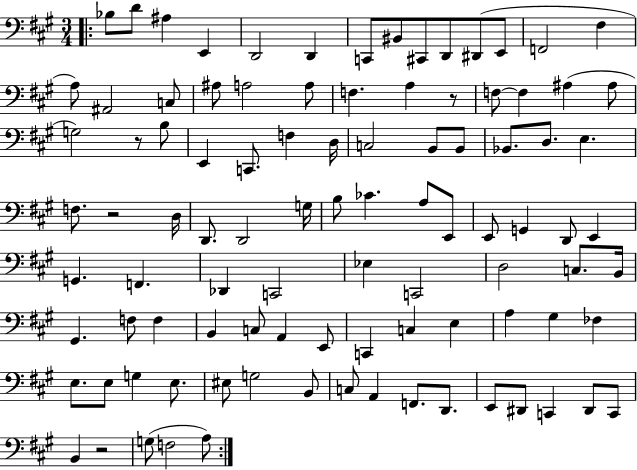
Bb3/e D4/e A#3/q E2/q D2/h D2/q C2/e B#2/e C#2/e D2/e D#2/e E2/e F2/h F#3/q A3/e A#2/h C3/e A#3/e A3/h A3/e F3/q. A3/q R/e F3/e F3/q A#3/q A#3/e G3/h R/e B3/e E2/q C2/e. F3/q D3/s C3/h B2/e B2/e Bb2/e. D3/e. E3/q. F3/e. R/h D3/s D2/e. D2/h G3/s B3/e Cb4/q. A3/e E2/e E2/e G2/q D2/e E2/q G2/q. F2/q. Db2/q C2/h Eb3/q C2/h D3/h C3/e. B2/s G#2/q. F3/e F3/q B2/q C3/e A2/q E2/e C2/q C3/q E3/q A3/q G#3/q Fb3/q E3/e. E3/e G3/q E3/e. E#3/e G3/h B2/e C3/e A2/q F2/e. D2/e. E2/e D#2/e C2/q D#2/e C2/e B2/q R/h G3/e F3/h A3/e